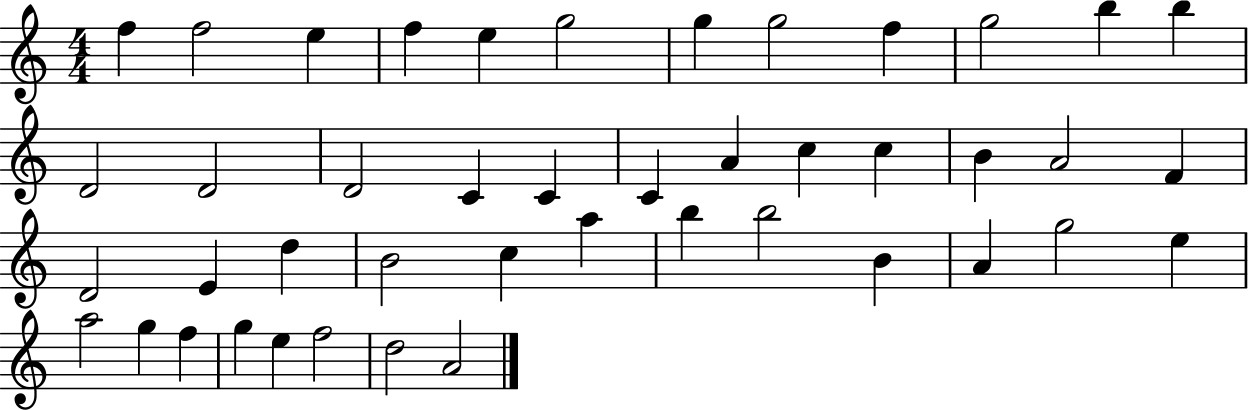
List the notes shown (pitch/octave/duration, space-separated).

F5/q F5/h E5/q F5/q E5/q G5/h G5/q G5/h F5/q G5/h B5/q B5/q D4/h D4/h D4/h C4/q C4/q C4/q A4/q C5/q C5/q B4/q A4/h F4/q D4/h E4/q D5/q B4/h C5/q A5/q B5/q B5/h B4/q A4/q G5/h E5/q A5/h G5/q F5/q G5/q E5/q F5/h D5/h A4/h